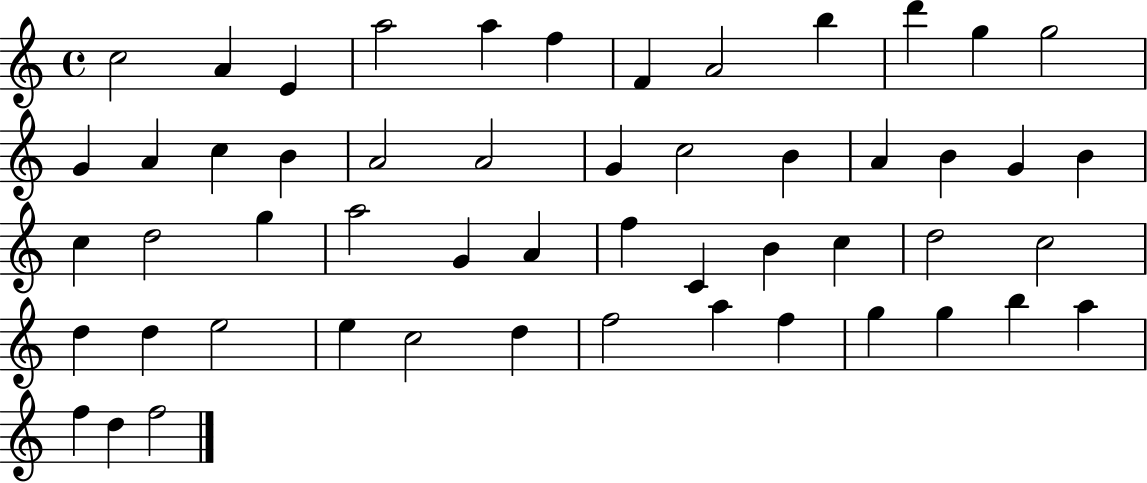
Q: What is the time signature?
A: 4/4